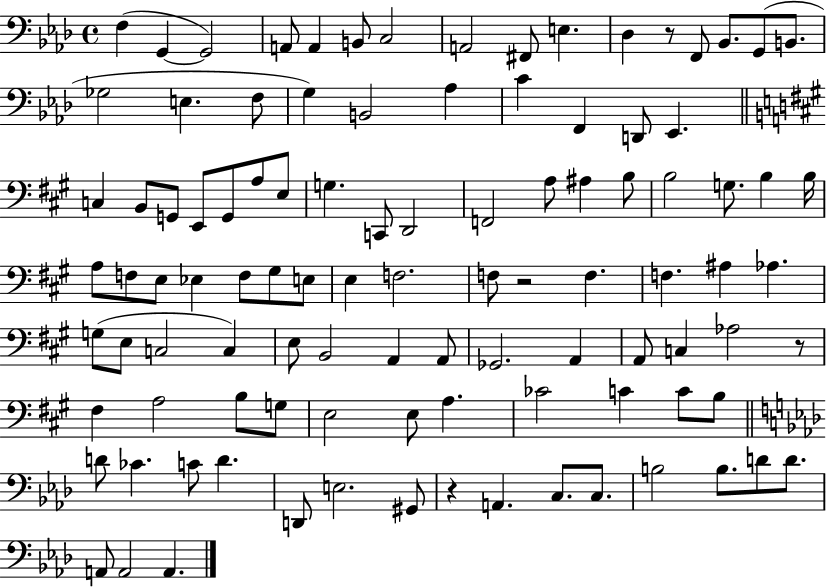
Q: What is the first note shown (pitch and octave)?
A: F3